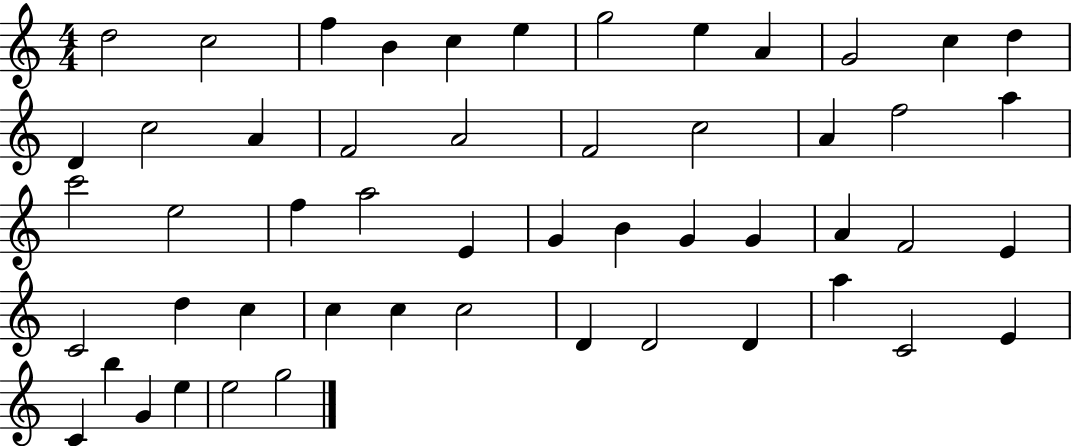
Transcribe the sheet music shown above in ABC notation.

X:1
T:
M:4/4
L:1/8
K:C
d4 c4 | f2 B2 c2 e2 | g4 e2 A2 | G4 c2 d2 |
D2 c4 A2 | F4 A4 | F4 c4 | A2 f4 a2 |
c'4 e4 | f2 a4 E2 | G2 B2 G2 G2 | A2 F4 E2 |
C4 d2 c2 | c2 c2 c4 | D2 D4 D2 | a2 C4 E2 |
C2 b2 G2 e2 | e4 g4 |]